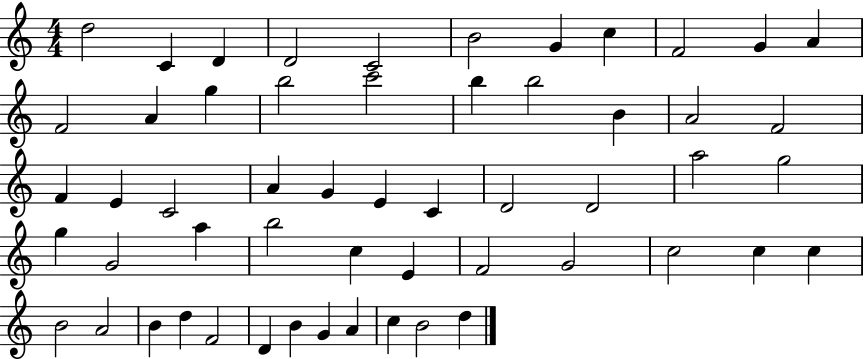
X:1
T:
M:4/4
L:1/8
K:C
d4 C2 D2 | D4 C4 | B4 G2 c2 | F4 G2 A2 |
F4 A2 g2 | b4 c'4 | b2 b4 B2 | A4 F4 |
F2 E2 C4 | A2 G2 E2 C2 | D4 D4 | a4 g4 |
g2 G4 a2 | b4 c2 E2 | F4 G4 | c4 c2 c2 |
B4 A4 | B2 d2 F4 | D2 B2 G2 A2 | c2 B4 d2 |]